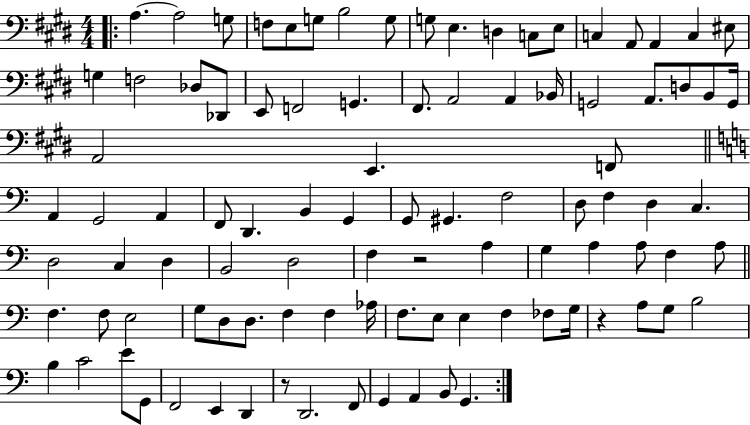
X:1
T:
M:4/4
L:1/8
K:E clef=bass
|: A,3- A,4 =G, | =F, E, =G, B,4 =G, | =G, E,3 =D,2 =C, E, | =C,2 A,, A,,2 =C,2 ^E, |
=G,2 =F,4 _D, _D,, | E,, =F,,4 =G,,3 | F,,3/2 A,,4 A,,2 _B,,/2 | =G,,4 A,,3/2 =D, B,, =G,,/2 |
A,,4 E,,3 =F,, ||
K:C clef=bass
A,,2 G,,4 A,,2 | F,, D,,3 B,,2 G,,2 | G,, ^G,,3 F,4 | D, F,2 D,2 C,3 |
D,4 C,2 D,2 | B,,4 D,4 | F,2 z4 A,2 | G,2 A,2 A, F,2 A, ||
K:Am clef=bass
F,3 F, E,4 | G, D, D,3/2 F,2 F,2 _A,/2 | F,3/2 E, E,2 F,2 _F, G,/2 | z2 A, G, B,4 |
B,2 C4 E G,, | F,,4 E,,2 D,,2 | z D,,6 F,, | G,,2 A,,2 B,, G,,3 :|